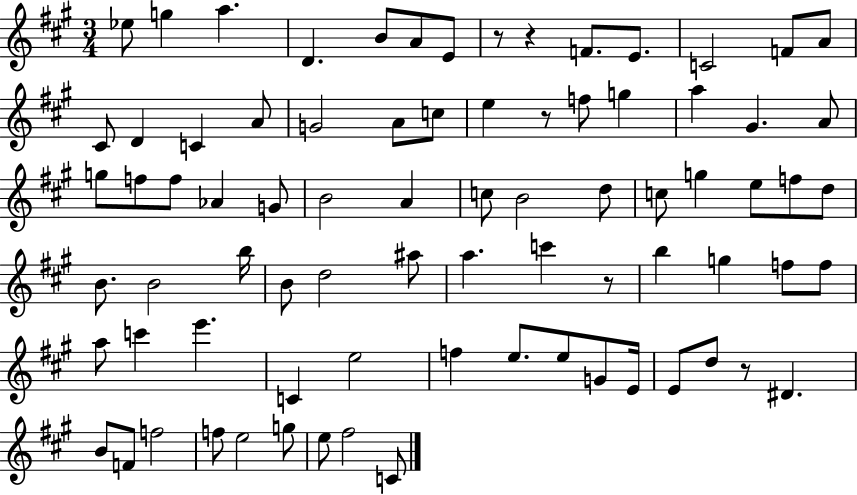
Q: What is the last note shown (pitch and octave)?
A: C4